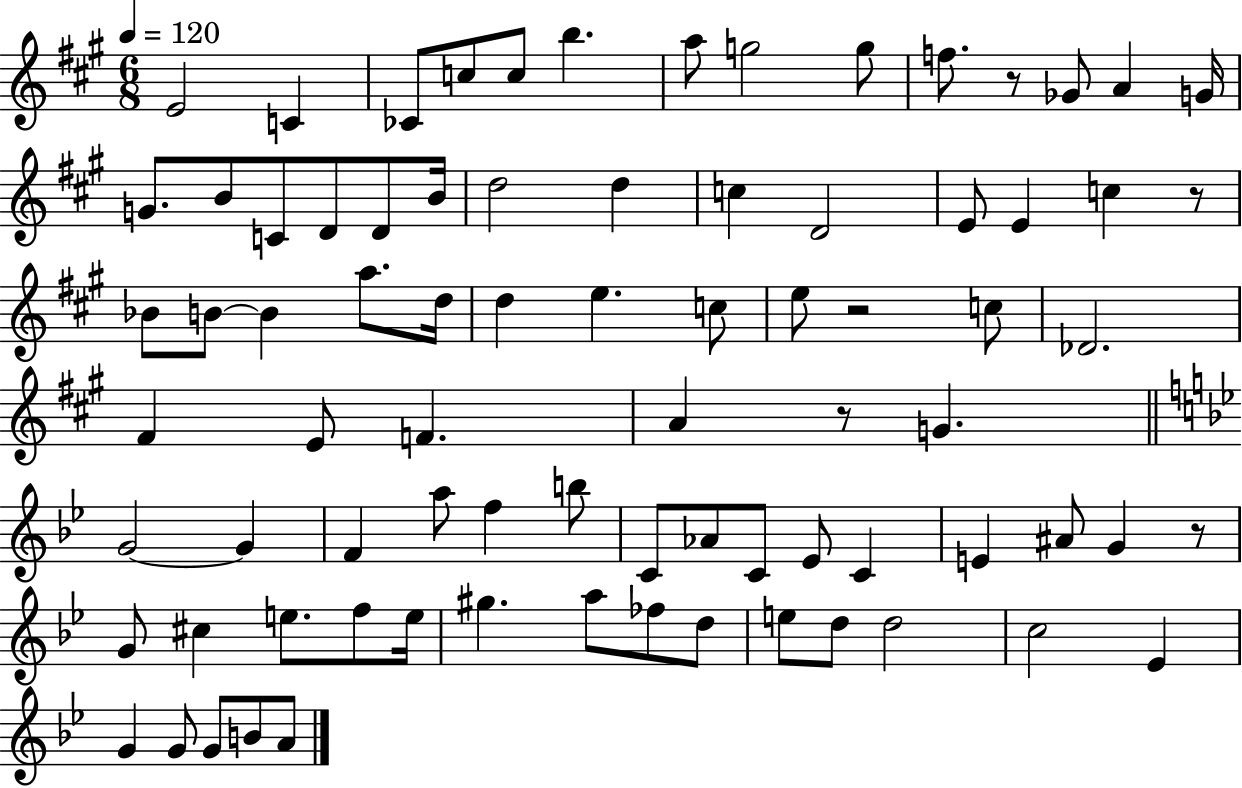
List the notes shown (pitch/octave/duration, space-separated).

E4/h C4/q Cb4/e C5/e C5/e B5/q. A5/e G5/h G5/e F5/e. R/e Gb4/e A4/q G4/s G4/e. B4/e C4/e D4/e D4/e B4/s D5/h D5/q C5/q D4/h E4/e E4/q C5/q R/e Bb4/e B4/e B4/q A5/e. D5/s D5/q E5/q. C5/e E5/e R/h C5/e Db4/h. F#4/q E4/e F4/q. A4/q R/e G4/q. G4/h G4/q F4/q A5/e F5/q B5/e C4/e Ab4/e C4/e Eb4/e C4/q E4/q A#4/e G4/q R/e G4/e C#5/q E5/e. F5/e E5/s G#5/q. A5/e Fb5/e D5/e E5/e D5/e D5/h C5/h Eb4/q G4/q G4/e G4/e B4/e A4/e